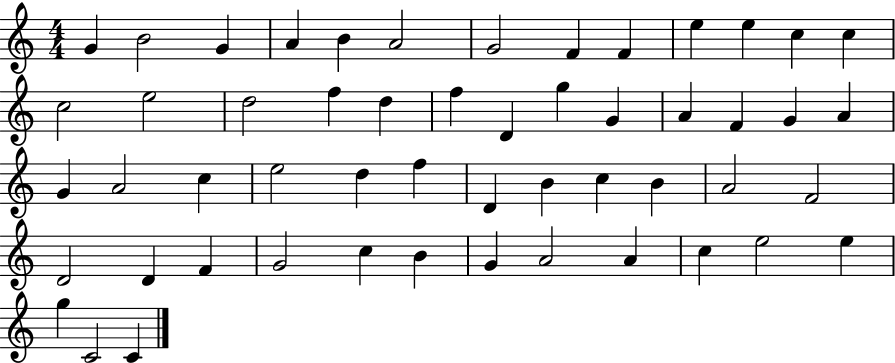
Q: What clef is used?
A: treble